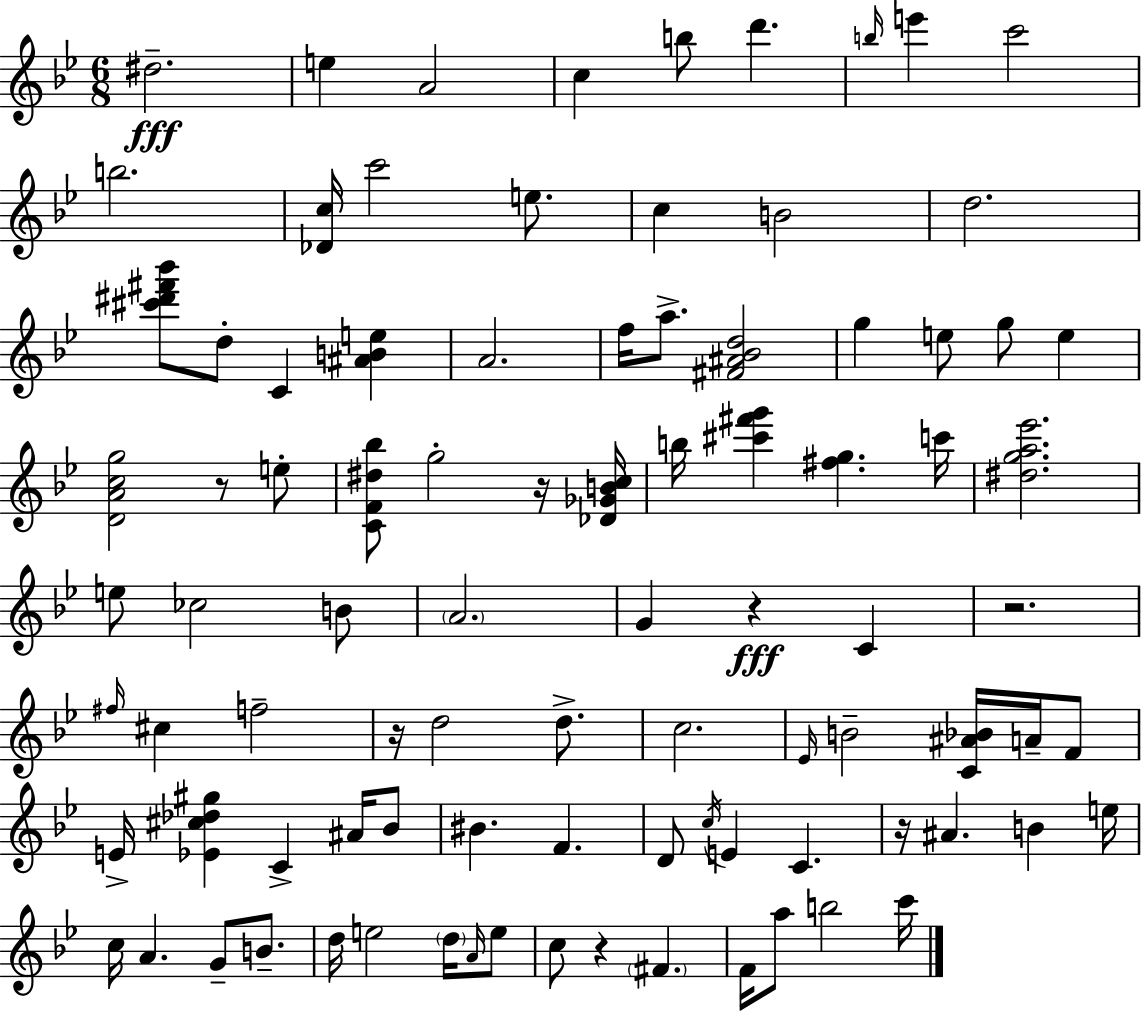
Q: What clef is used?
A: treble